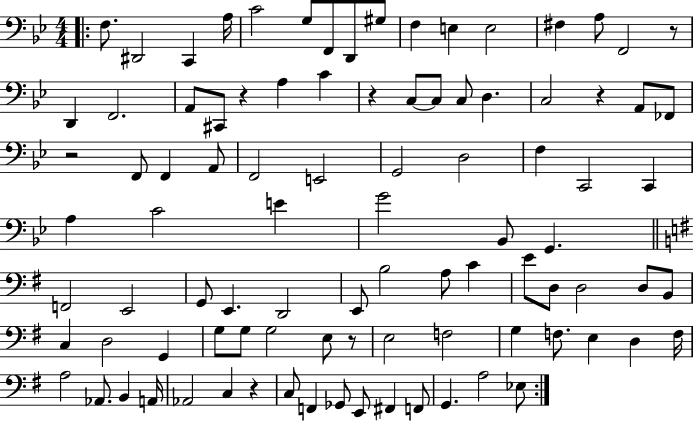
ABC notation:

X:1
T:
M:4/4
L:1/8
K:Bb clef=bass
|: F,3/2 ^D,,4 C,,2 A,/2 | C4 G, F,, D,, ^G, | F,2 =E,2 =E,4 | ^F,2 A, =F,,4 z |
D,,2 F,,6 | A,, ^C,, z2 A,2 =C2 | z2 C,- C, C, D,3 | C,4 z2 A,, _F,, |
z4 F,, F,,2 A,, | F,,4 =E,,4 | G,,4 D,4 | F,2 C,,4 C,,2 |
A,2 C4 =E2 | G4 B,, G,,3 ||
K:G clef=bass
=F,,4 E,,4 | G,, E,,3 D,,4 | E,, B,4 A, C2 | E D, D,4 D, B,, |
C,2 D,4 G,,2 | G, G, G,4 E, z | E,4 =F,4 | G,2 =F,3/2 E,2 D,2 =F,/2 |
A,4 _A,,3/2 B,,2 =A,,/2 | _A,,4 C,2 z2 | C, =F,,2 _G,, E,, ^F,,2 =F,, | G,,3 A,4 _E, :|